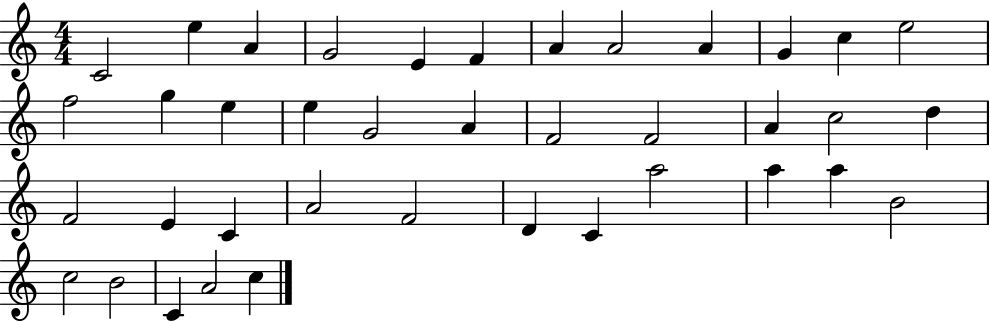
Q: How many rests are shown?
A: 0